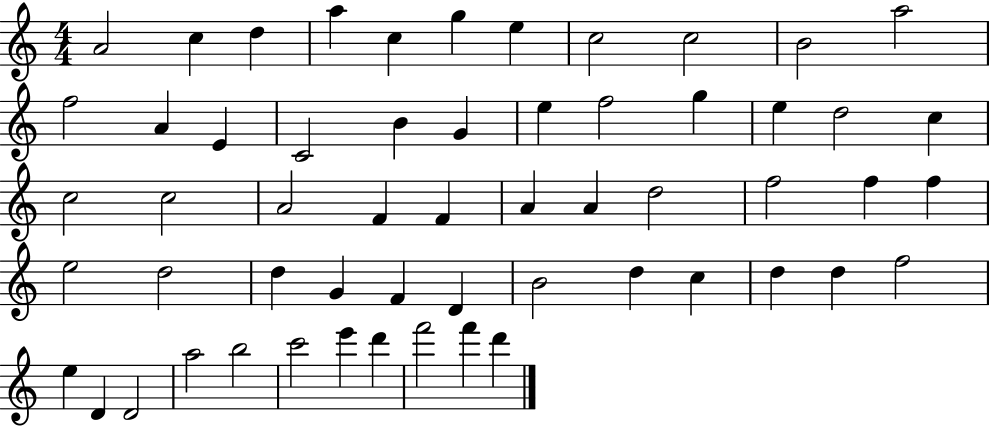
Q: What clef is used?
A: treble